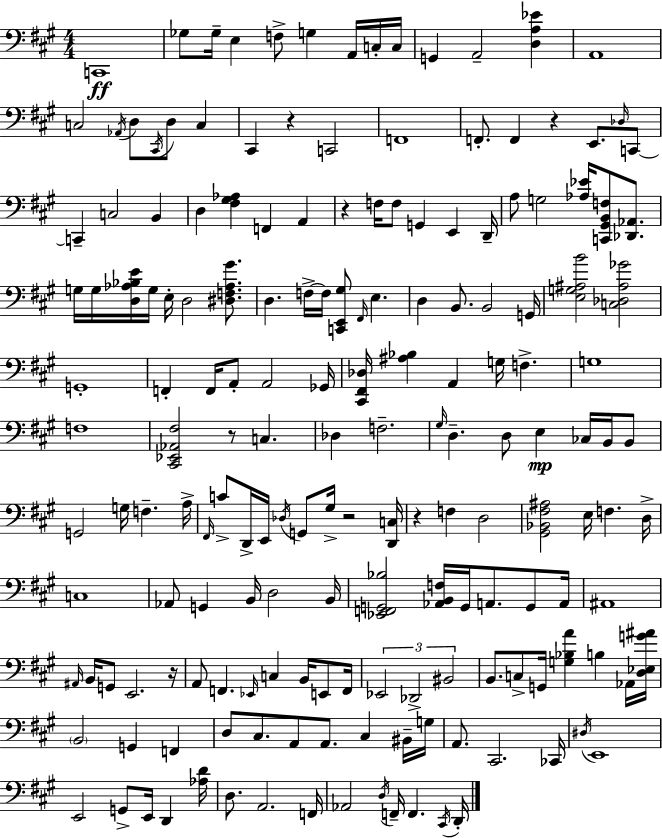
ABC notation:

X:1
T:
M:4/4
L:1/8
K:A clef=bass
!ff!=C,,8 | _G, !tenuto!_G,/2 E,2 !accent!=F, =G,2 A,,/2 .=C,/2 =C,/2 | =G,,2 !tenuto!A,,4 [D,A,_E]2 | A,,8 |
=C,4 {/_A,,/2} D, {/^C,,/2} D, =C,2 | C,,2 z2 =C,,4 | =F,,8 | .=F,,3/2 =F,,2 z2 E,,3/2 {_D,/2} =C,,- |
!tenuto!=C,,2 =C,4 B,,2 | D,2 [F,G,_A,]2 =F,,2 =A,,2 | z2 =F,/2 =F, =G,,2 E,,2 !tenuto!D,,/2 | A, =G,4 [_A,_E]/2 [=C,,^G,,B,,=F,] [_D,,_A,,]3/2 |
=G,/2 =G,/2 [D,_A,_B,E]/2 =G,/2 .E,/2 D,4 [^D,=F,_A,^G]3/2 | D,3 !accent!=F,/2- =F,/2 [=C,,E,,G,] {^F,,/2} E,3 | D,2 B,,3/2 B,,4 =G,,/2 | [E,=G,^A,B]4 [=C,_D,^A,_G]4 |
.=G,,8 | .=F,,2 =F,,/2 .A,, A,,4 _G,,/2 | [C,,F,,_D,]/2 [^A,_B,]2 =A,,2 =G,/2 !accent!=F,3 | =G,8 |
=F,8 | [C,,_E,,_A,,F,]4 z =C,3 | _D,2 !tenuto!=F,6 | {G,/2} !tenuto!D,3 D, !mp!E,2 _C,/2 B,,/2 B,, |
=G,,4 =G,/2 !tenuto!=F,3 !accent!A,/2 | {F,,/2} !accent!=C !accent!D,,/2 E,,/2 {/_D,/2} =G,, !accent!^G,/2 z4 [=D,,=C,]/2 | z2 =F,2 D,4 | [G,,_B,,F,^A,]4 E,/2 =F,3 !accent!D,/2 |
=C,8 | _A,, =G,,2 B,,/2 D,4 B,,/2 | [_E,,=F,,=G,,_B,]4 [_A,,=B,,=F,]/2 =G,,/2 =A,,3/2 =G,, =A,,/2 | ^A,,8 |
{^A,,/2} B,,/2 =G,, E,,6 z/2 | A,, =F,,3 {_E,,/2} =C,2 B,,/2 =E,, =F,,/2 | (3_E,,4 !accent!_D,,4 ^B,,4 | B,,3/2 !accent!=C, =G,,/2 [=G,_B,A]2 =B,2 _A,,/2 [D,_E,=G^A]/2 |
B,,4 =G,,2 =F,,2 | D, C,3/2 A,, A,,3/2 C,2 !tenuto!^B,,/2 =G,/2 | A,,3/2 C,,6 _C,,/2 | {/^D,/2} E,,8 |
E,,4 !accent!=G,, E,,/2 D,,2 [_A,D]/2 | D,3/2 A,,6 =F,,/2 | _A,,4 {/D,/2} !tenuto!=F,,/2 =F,,3 {/C,,/2} .D,,/2 |]